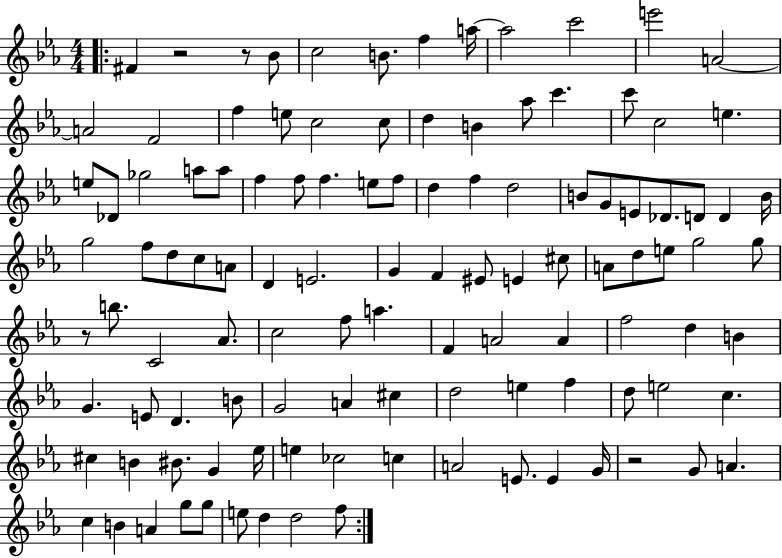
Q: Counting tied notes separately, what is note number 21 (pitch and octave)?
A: C6